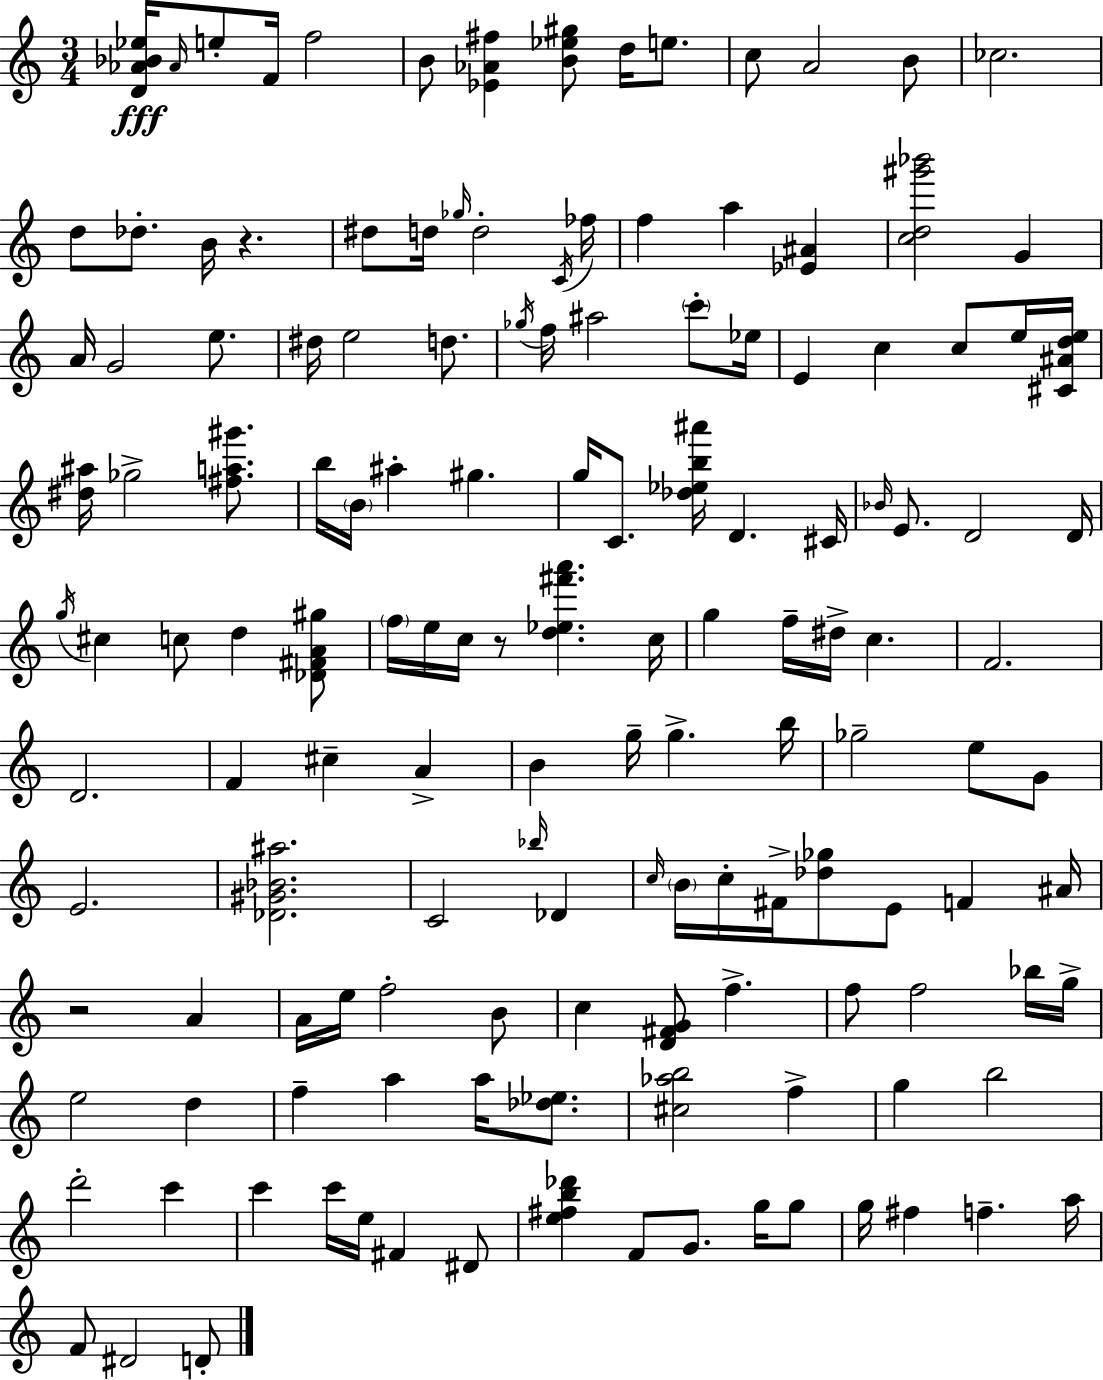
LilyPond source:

{
  \clef treble
  \numericTimeSignature
  \time 3/4
  \key a \minor
  <d' aes' bes' ees''>16\fff \grace { aes'16 } e''8-. f'16 f''2 | b'8 <ees' aes' fis''>4 <b' ees'' gis''>8 d''16 e''8. | c''8 a'2 b'8 | ces''2. | \break d''8 des''8.-. b'16 r4. | dis''8 d''16 \grace { ges''16 } d''2-. \acciaccatura { c'16 } fes''16 | f''4 a''4 <ees' ais'>4 | <c'' d'' gis''' bes'''>2 g'4 | \break a'16 g'2 e''8. | dis''16 e''2 d''8. | \acciaccatura { ges''16 } f''16 ais''2 \parenthesize c'''8-. ees''16 | e'4 c''4 c''8 e''16 <cis' ais' d'' e''>16 | \break <dis'' ais''>16 ges''2-> <fis'' a'' gis'''>8. | b''16 \parenthesize b'16 ais''4-. gis''4. | g''16 c'8. <des'' ees'' b'' ais'''>16 d'4. cis'16 | \grace { bes'16 } e'8. d'2 d'16 | \break \acciaccatura { g''16 } cis''4 c''8 d''4 <des' fis' a' gis''>8 | \parenthesize f''16 e''16 c''16 r8 <d'' ees'' fis''' a'''>4. c''16 | g''4 f''16-- dis''16-> c''4. | f'2. | \break d'2. | f'4 cis''4-- a'4-> | b'4 g''16-- g''4.-> b''16 | ges''2-- e''8 g'8 | \break e'2. | <des' gis' bes' ais''>2. | c'2 \grace { bes''16 } des'4 | \grace { c''16 } \parenthesize b'16 c''16-. fis'16-> <des'' ges''>8 e'8 f'4 ais'16 | \break r2 a'4 | a'16 e''16 f''2-. b'8 | c''4 <d' fis' g'>8 f''4.-> | f''8 f''2 bes''16 g''16-> | \break e''2 d''4 | f''4-- a''4 a''16 <des'' ees''>8. | <cis'' aes'' b''>2 f''4-> | g''4 b''2 | \break d'''2-. c'''4 | c'''4 c'''16 e''16 fis'4 dis'8 | <e'' fis'' b'' des'''>4 f'8 g'8. g''16 g''8 | g''16 fis''4 f''4.-- a''16 | \break f'8 dis'2 d'8-. | \bar "|."
}